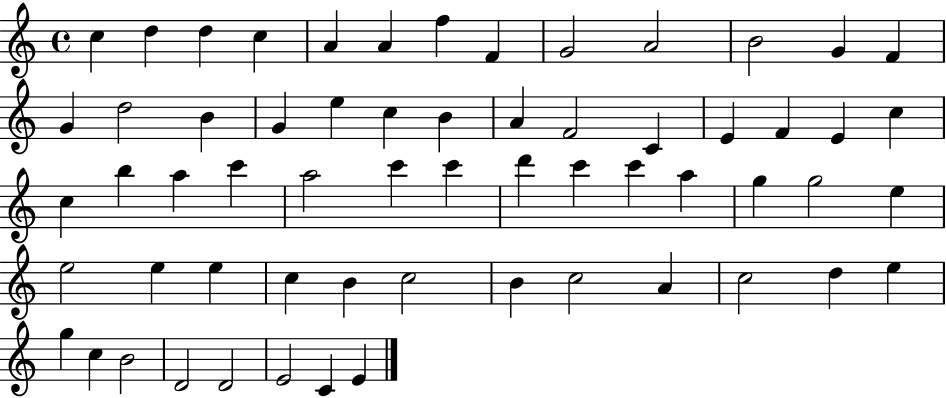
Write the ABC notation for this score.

X:1
T:
M:C
L:1/8
K:C
c2 d2 d2 c2 | A2 A2 f2 F2 | G4 A4 | B4 G2 F2 |
G2 d4 B2 | G2 e2 c2 B2 | A2 F4 C2 | E2 F2 E2 c2 |
c2 b2 a2 c'2 | a4 c'2 c'2 | d'2 c'2 c'2 a2 | g2 g4 e2 |
e4 e2 e2 | c2 B2 c4 | B2 c4 A2 | c4 d2 e2 |
g2 c2 B4 | D4 D4 | E4 C2 E2 |]